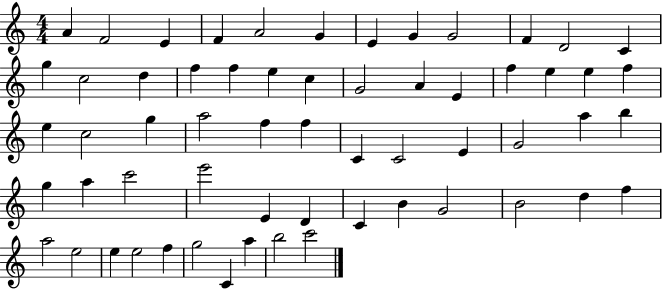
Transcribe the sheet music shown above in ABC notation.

X:1
T:
M:4/4
L:1/8
K:C
A2 F4 E2 | F2 A4 G2 | E2 G2 G4 | F2 D4 C2 |
g2 c4 d2 | f2 f2 e2 c2 | G4 A2 E2 | f2 e2 e2 f2 |
e2 c4 g2 | a4 f2 f2 | C2 C4 E2 | G4 a2 b2 |
g2 a2 c'4 | e'4 E2 D2 | C2 B2 G4 | B4 d2 f2 |
a4 e4 | e2 e4 f2 | g4 C2 a2 | b4 c'4 |]